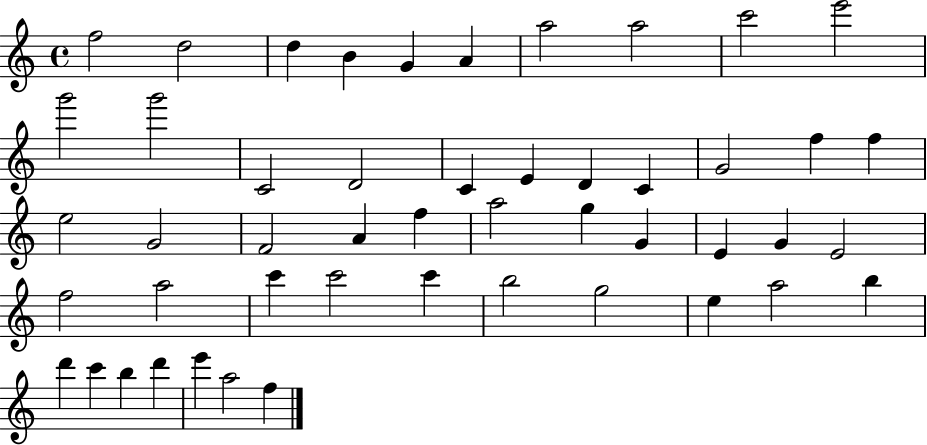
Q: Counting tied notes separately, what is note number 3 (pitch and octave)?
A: D5